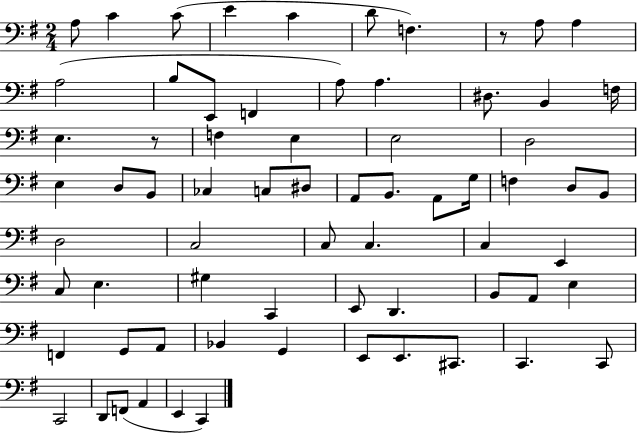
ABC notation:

X:1
T:
M:2/4
L:1/8
K:G clef=bass
A, C2 (C | E2 C2 | D =F,3) | z A, A,2 |
(A,4 | B, E,, =F,,2 | A,) A,3 | ^D,3/2 B,,2 =F,/2 |
E,3 z | =F,2 E,2 | E,4 | D,4 |
E,2 D, B,, | _C,2 =C, ^D, | A,, B,,3/2 A,, G,/2 | =F,2 D, B,, |
D,4 | C,4 | C, C,3 | C,2 E,,2 |
C, E,3 | ^G,2 C,,2 | E,, D,,3 | B,, A,, E,2 |
=F,,2 G,, A,, | _B,,2 G,,2 | E,, E,,3/2 ^C,,3/2 | C,,3 C,, |
C,,4 | D,, (=F,, A,,2 | E,,2 C,,2) |]